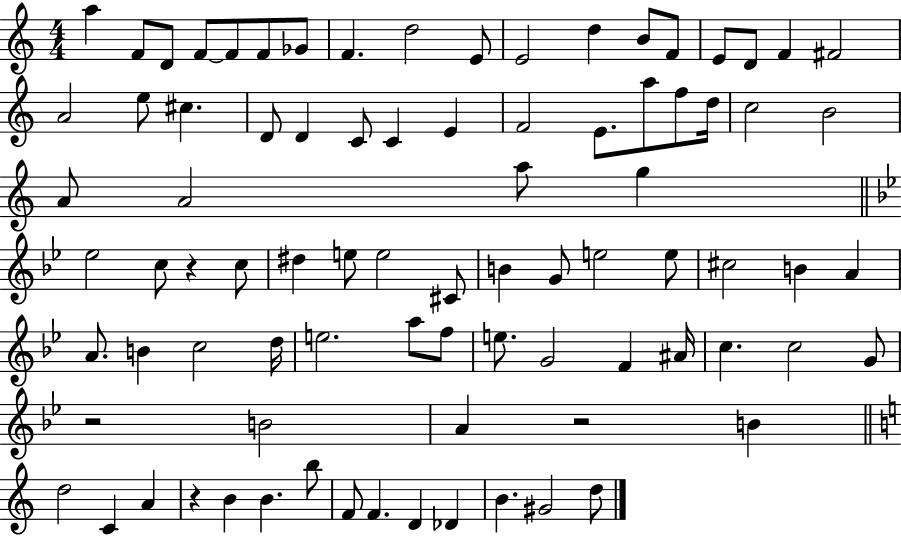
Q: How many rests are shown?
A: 4